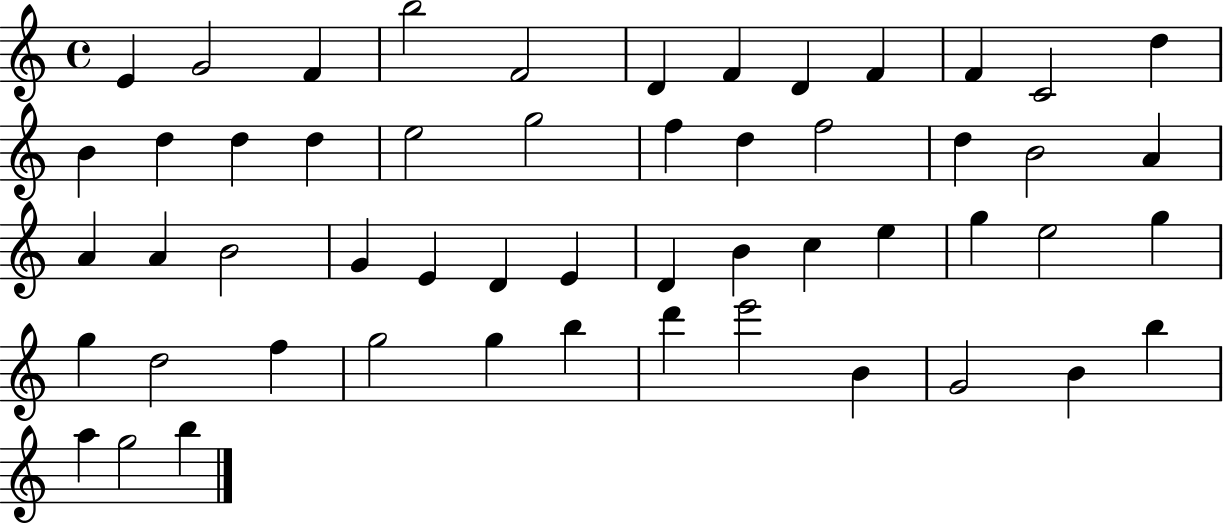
{
  \clef treble
  \time 4/4
  \defaultTimeSignature
  \key c \major
  e'4 g'2 f'4 | b''2 f'2 | d'4 f'4 d'4 f'4 | f'4 c'2 d''4 | \break b'4 d''4 d''4 d''4 | e''2 g''2 | f''4 d''4 f''2 | d''4 b'2 a'4 | \break a'4 a'4 b'2 | g'4 e'4 d'4 e'4 | d'4 b'4 c''4 e''4 | g''4 e''2 g''4 | \break g''4 d''2 f''4 | g''2 g''4 b''4 | d'''4 e'''2 b'4 | g'2 b'4 b''4 | \break a''4 g''2 b''4 | \bar "|."
}